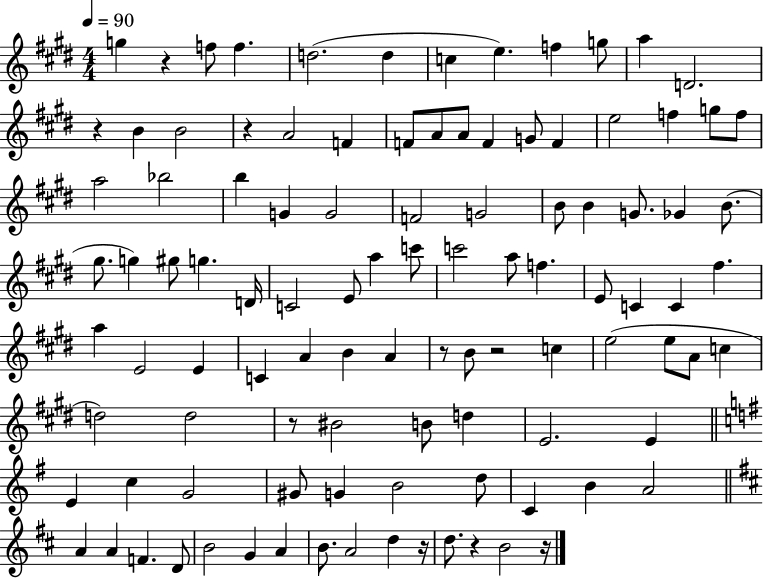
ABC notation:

X:1
T:
M:4/4
L:1/8
Q:1/4=90
K:E
=g2 z2 =f =f3 | (=d6 =d2 | =c2 e3) =f2 =g | a2 =D6 |
z2 B2 B4 | z2 A4 =F2 | =F A A =F2 =G =F2 | e4 =f2 =g =f |
a4 _b4 | b2 =G2 =G4 | =F4 =G4 | B B2 =G3/2 _G2 (B3/2 |
g3/2 =g2) ^g =g3 =D/2 | =C4 E a2 =c' | =c'4 a =f3 | E =C2 =C2 f3 |
a2 E4 E2 | =C2 A2 B2 A2 | z B z4 =c2 | (e4 e A =c2 |
=d4) =d4 | z ^B4 =B =d2 | E6 E2 ||
K:Em
E2 c2 G4 | ^G =G2 B4 d | C2 B2 A4 ||
K:D
A2 A2 =F3 D | B4 G2 A2 | B3/2 A4 d2 z/2 | d3/2 z2 B4 z/2 |]